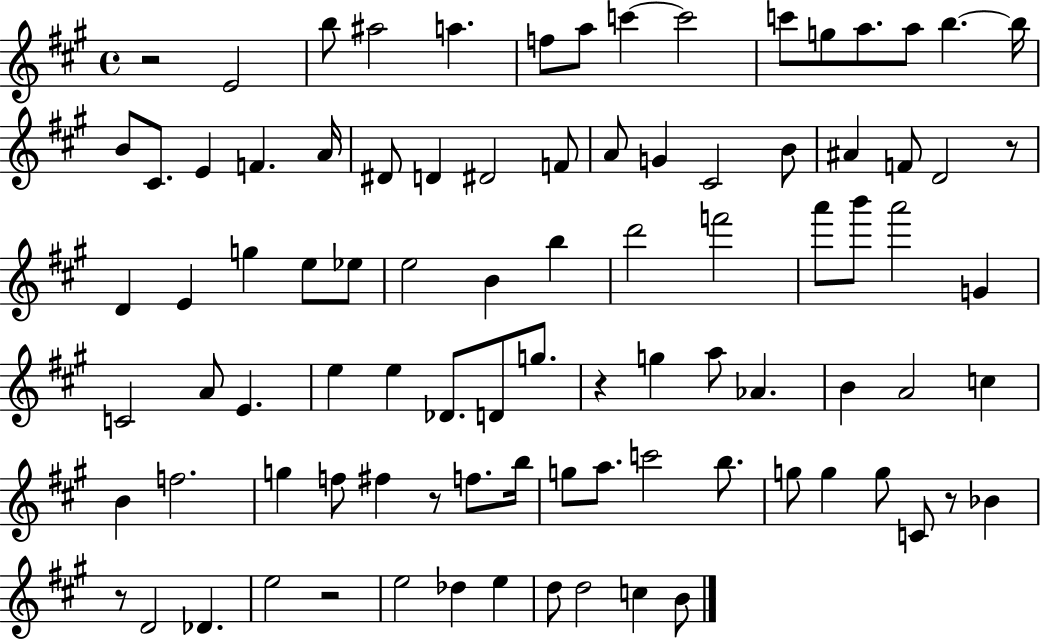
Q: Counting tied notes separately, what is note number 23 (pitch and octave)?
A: F4